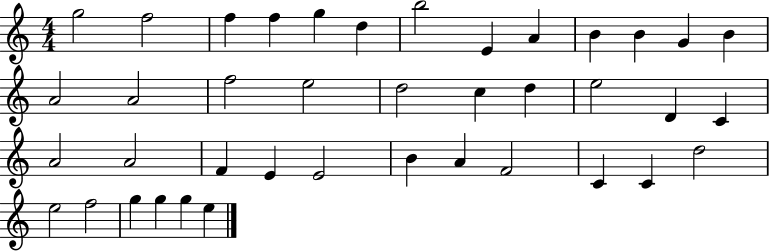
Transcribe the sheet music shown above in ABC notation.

X:1
T:
M:4/4
L:1/8
K:C
g4 f4 | f2 f2 g2 d2 | b4 E2 A2 | B2 B2 G2 B2 |
A4 A4 | f4 e4 | d4 c2 d2 | e4 D2 C2 |
A4 A4 | F2 E2 E4 | B2 A2 F4 | C2 C2 d4 |
e4 f4 | g2 g2 g2 e2 |]